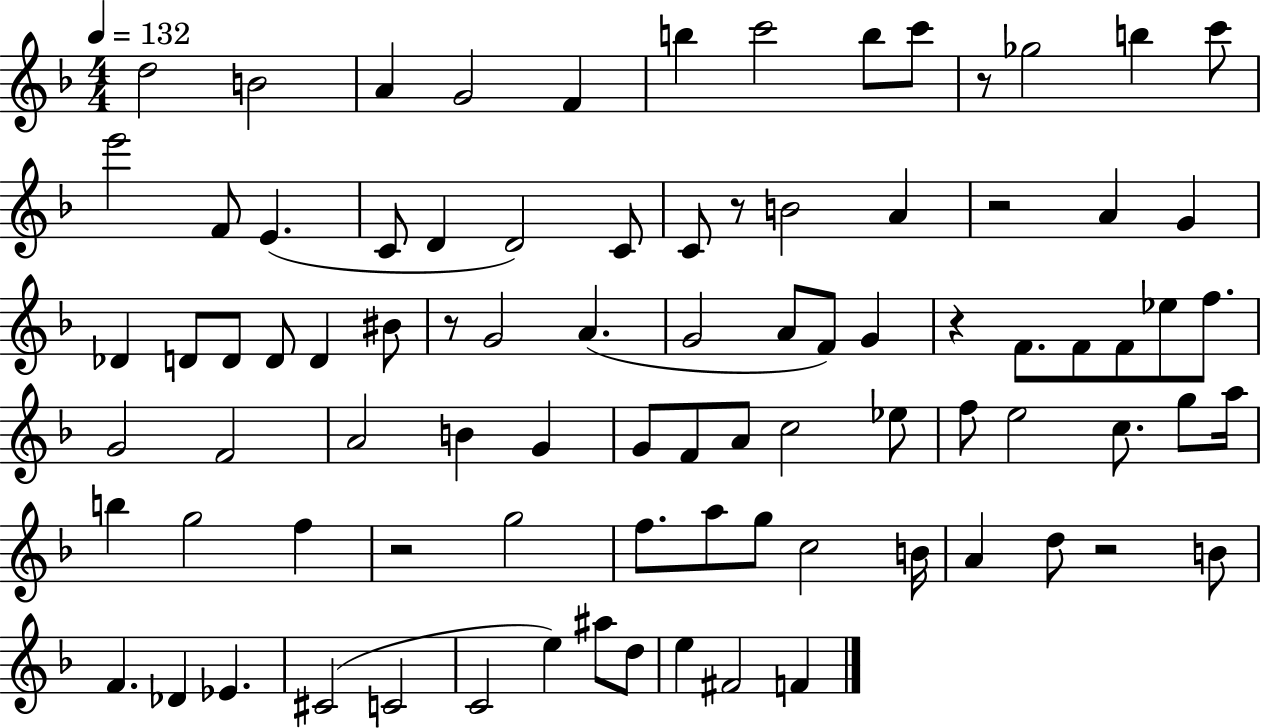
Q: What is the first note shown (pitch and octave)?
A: D5